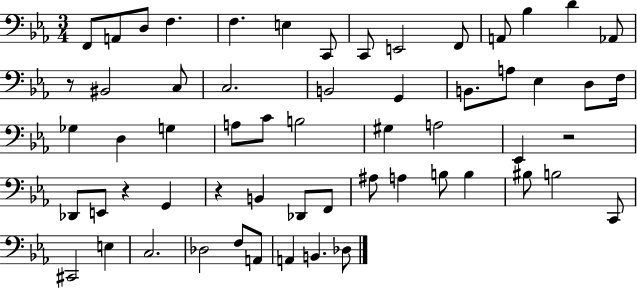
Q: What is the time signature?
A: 3/4